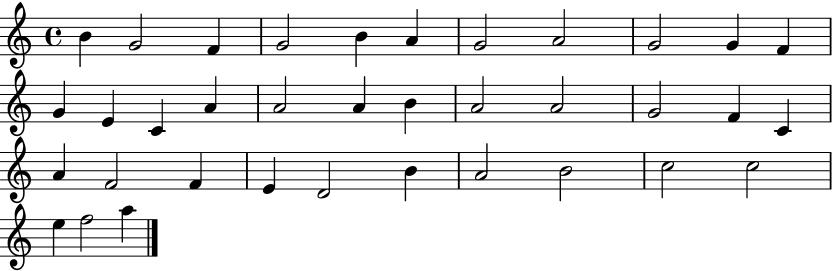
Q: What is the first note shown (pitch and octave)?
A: B4